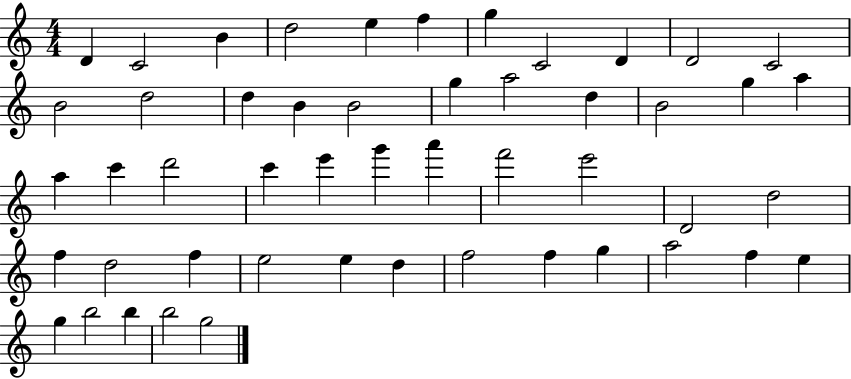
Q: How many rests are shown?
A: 0